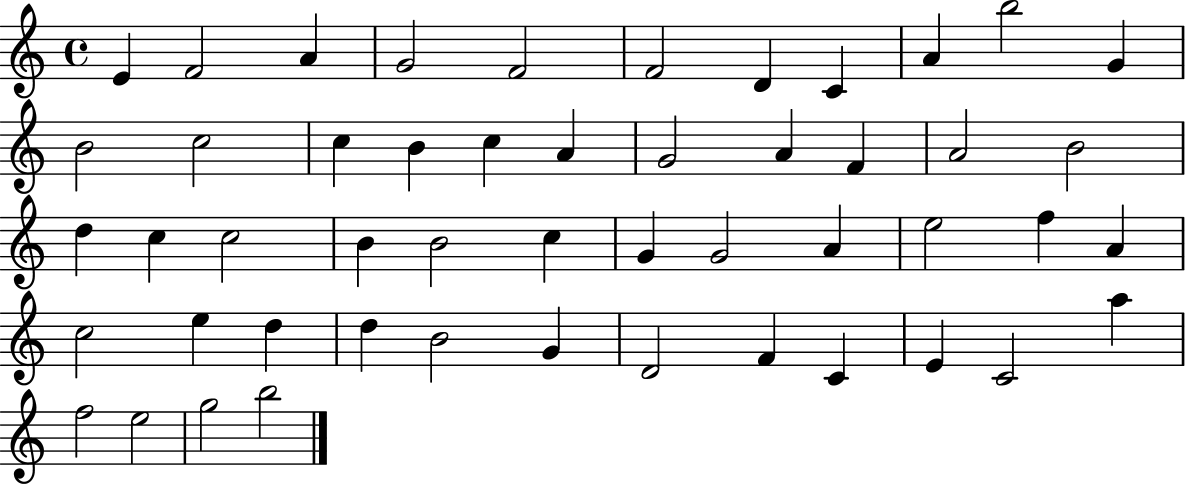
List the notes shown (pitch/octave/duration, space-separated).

E4/q F4/h A4/q G4/h F4/h F4/h D4/q C4/q A4/q B5/h G4/q B4/h C5/h C5/q B4/q C5/q A4/q G4/h A4/q F4/q A4/h B4/h D5/q C5/q C5/h B4/q B4/h C5/q G4/q G4/h A4/q E5/h F5/q A4/q C5/h E5/q D5/q D5/q B4/h G4/q D4/h F4/q C4/q E4/q C4/h A5/q F5/h E5/h G5/h B5/h